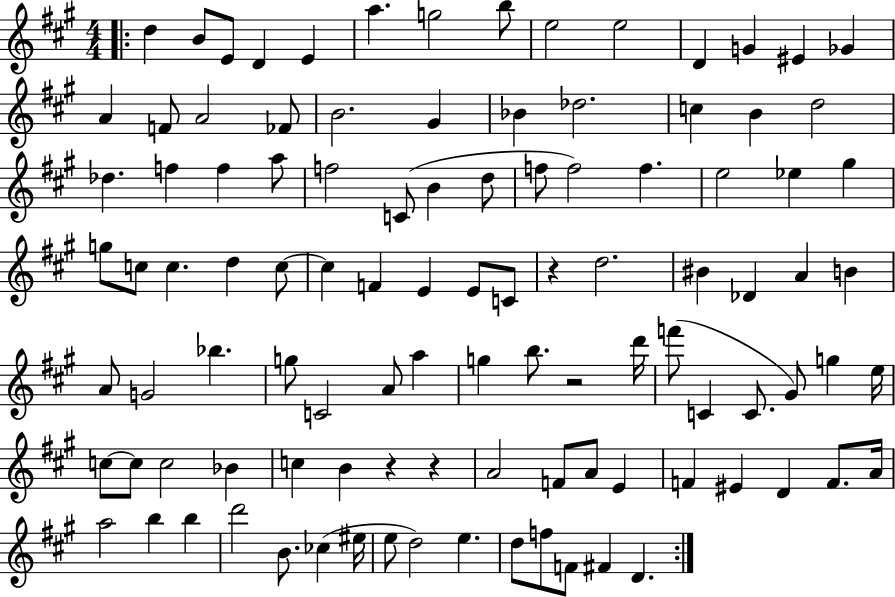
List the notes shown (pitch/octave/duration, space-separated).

D5/q B4/e E4/e D4/q E4/q A5/q. G5/h B5/e E5/h E5/h D4/q G4/q E#4/q Gb4/q A4/q F4/e A4/h Fb4/e B4/h. G#4/q Bb4/q Db5/h. C5/q B4/q D5/h Db5/q. F5/q F5/q A5/e F5/h C4/e B4/q D5/e F5/e F5/h F5/q. E5/h Eb5/q G#5/q G5/e C5/e C5/q. D5/q C5/e C5/q F4/q E4/q E4/e C4/e R/q D5/h. B#4/q Db4/q A4/q B4/q A4/e G4/h Bb5/q. G5/e C4/h A4/e A5/q G5/q B5/e. R/h D6/s F6/e C4/q C4/e. G#4/e G5/q E5/s C5/e C5/e C5/h Bb4/q C5/q B4/q R/q R/q A4/h F4/e A4/e E4/q F4/q E#4/q D4/q F4/e. A4/s A5/h B5/q B5/q D6/h B4/e. Cb5/q E#5/s E5/e D5/h E5/q. D5/e F5/e F4/e F#4/q D4/q.